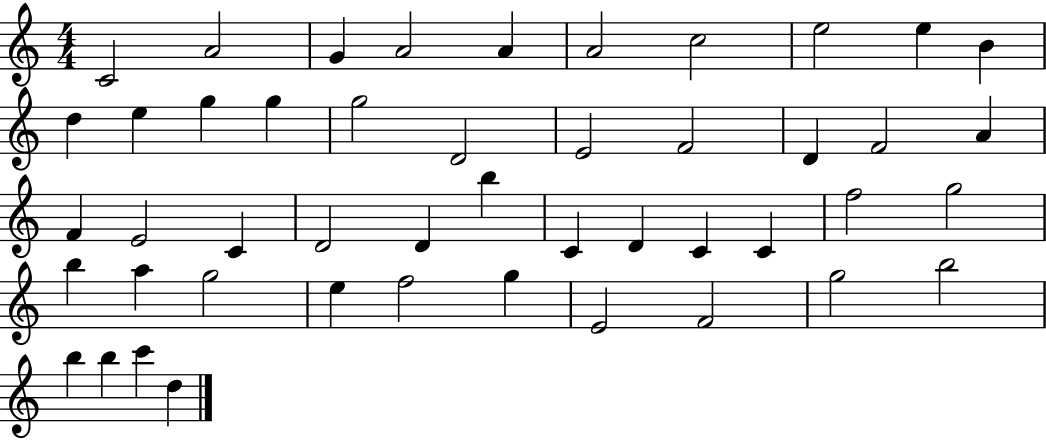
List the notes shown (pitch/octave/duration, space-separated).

C4/h A4/h G4/q A4/h A4/q A4/h C5/h E5/h E5/q B4/q D5/q E5/q G5/q G5/q G5/h D4/h E4/h F4/h D4/q F4/h A4/q F4/q E4/h C4/q D4/h D4/q B5/q C4/q D4/q C4/q C4/q F5/h G5/h B5/q A5/q G5/h E5/q F5/h G5/q E4/h F4/h G5/h B5/h B5/q B5/q C6/q D5/q